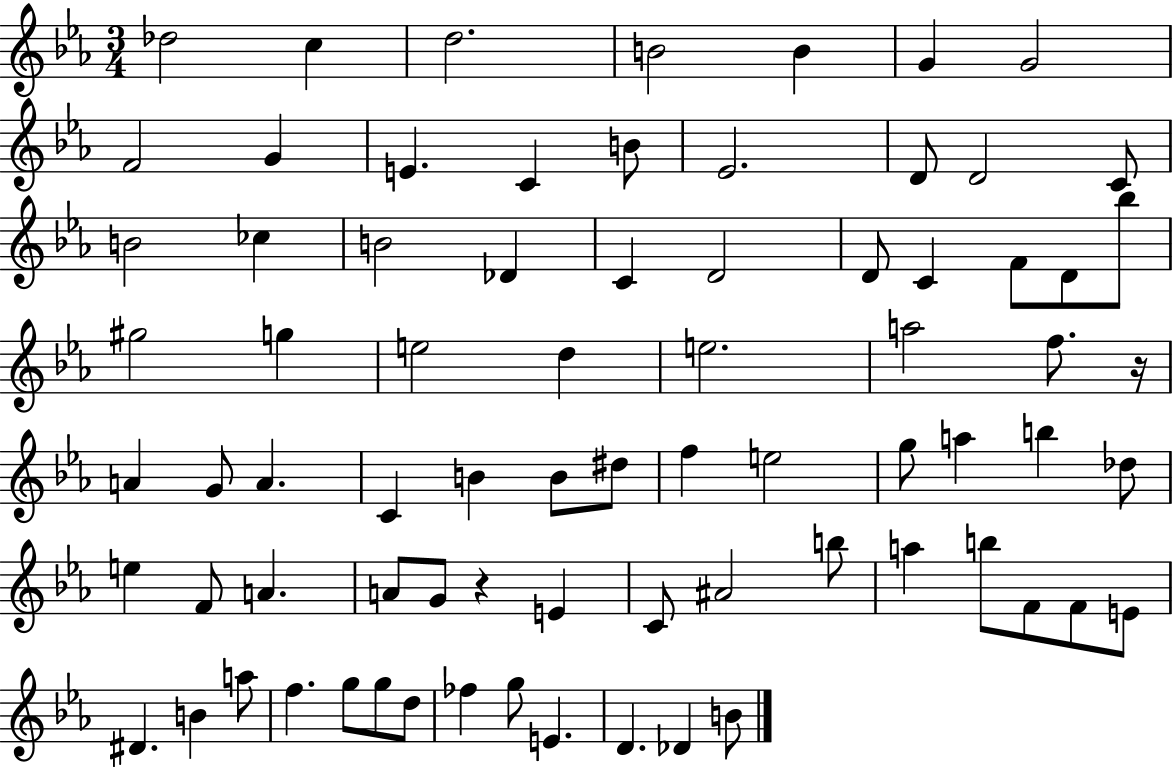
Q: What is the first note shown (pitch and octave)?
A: Db5